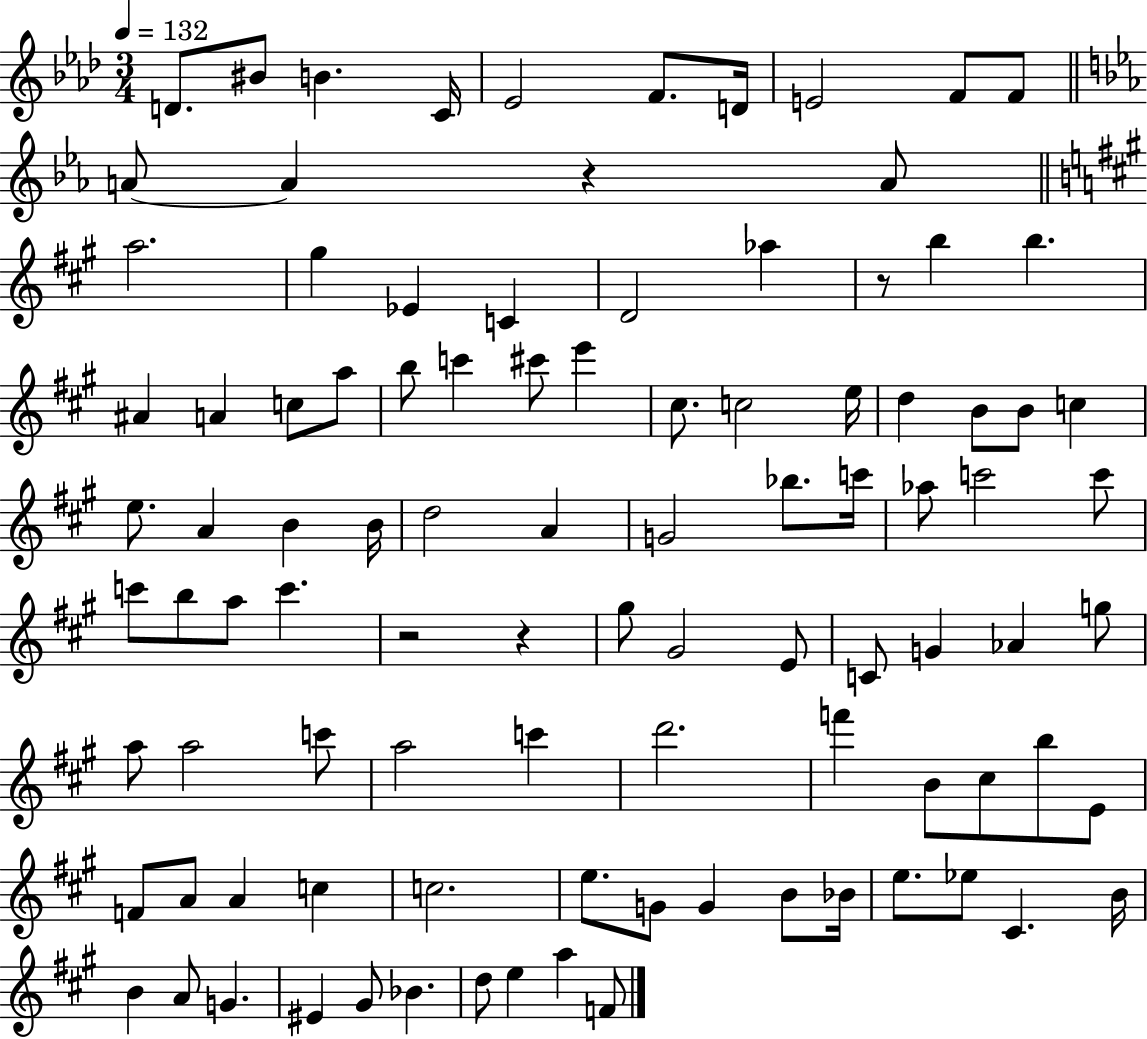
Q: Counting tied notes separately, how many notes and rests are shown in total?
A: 98